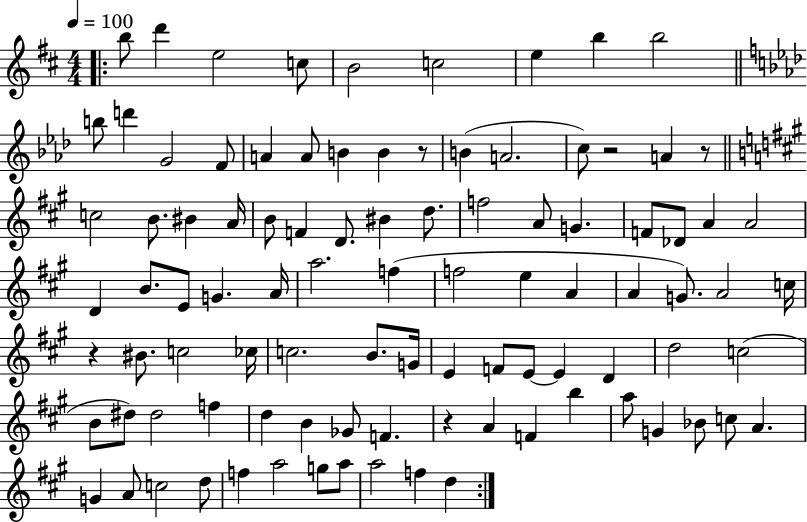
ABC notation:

X:1
T:
M:4/4
L:1/8
Q:1/4=100
K:D
|: b d'2 e4 =c | B4 =c4 | e2 b2 b4 ||
K:Fm
=b =d'2 G4 F | =A2 =A =B2 =B2 z | (=B2 =A6 | c) z4 =A2 z ||
K:A
=c4 B3/2 ^B2 A/2 | B =F2 D3/2 ^B2 d3/2 | =f4 A =G3 | =F _D A2 A4 |
D2 B3/2 E =G3 A/2 | a6 (=f2 | =f4 e2 A2 | A2 =G3/2) A4 =c/2 |
z2 ^B3/2 =c4 _c/2 | =c6 B3/2 =G/2 | E2 =F E- E2 D2 | d4 (=c4 |
B ^d) ^d4 =f2 | d2 B2 _G =F3 | z2 A2 =F2 b2 | a =G2 _B =c A3 |
=G2 A =c4 d | =f2 a4 =g a | a4 =f2 d2 :|